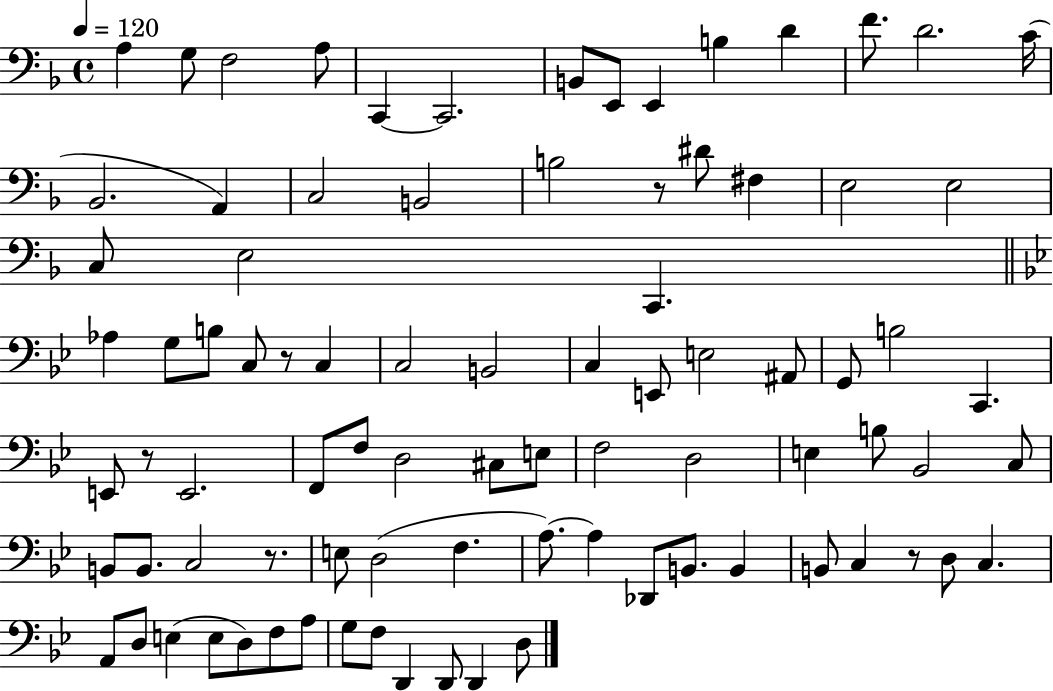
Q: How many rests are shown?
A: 5